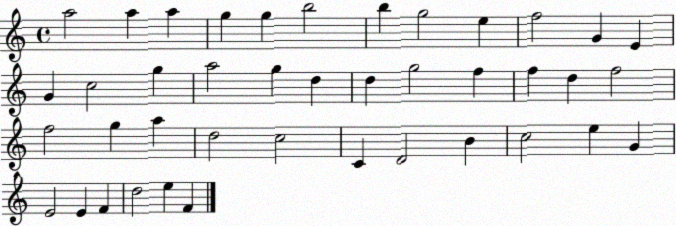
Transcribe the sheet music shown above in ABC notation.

X:1
T:
M:C
L:1/8
K:C
a4 a2 a2 | g2 g2 b4 | b2 g4 e2 | f4 G2 E2 |
G2 c4 g2 | a4 g2 d2 | d2 g4 f2 | f2 d2 f4 |
f4 g2 a2 | d4 c4 | C2 D4 B2 | c4 e2 G2 |
E4 E2 F2 | d4 e2 F2 |]